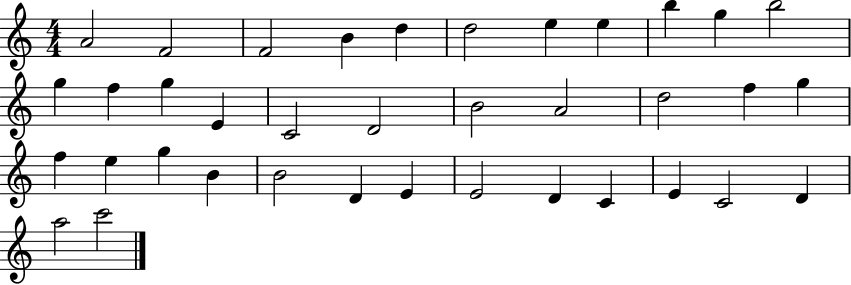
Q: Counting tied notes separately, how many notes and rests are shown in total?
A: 37